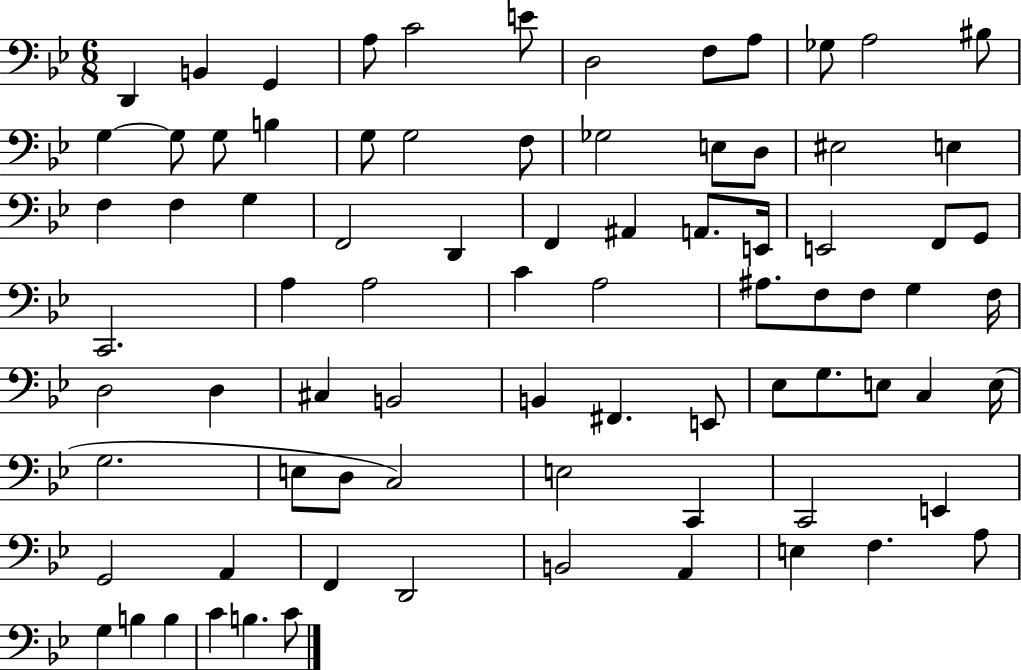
D2/q B2/q G2/q A3/e C4/h E4/e D3/h F3/e A3/e Gb3/e A3/h B#3/e G3/q G3/e G3/e B3/q G3/e G3/h F3/e Gb3/h E3/e D3/e E#3/h E3/q F3/q F3/q G3/q F2/h D2/q F2/q A#2/q A2/e. E2/s E2/h F2/e G2/e C2/h. A3/q A3/h C4/q A3/h A#3/e. F3/e F3/e G3/q F3/s D3/h D3/q C#3/q B2/h B2/q F#2/q. E2/e Eb3/e G3/e. E3/e C3/q E3/s G3/h. E3/e D3/e C3/h E3/h C2/q C2/h E2/q G2/h A2/q F2/q D2/h B2/h A2/q E3/q F3/q. A3/e G3/q B3/q B3/q C4/q B3/q. C4/e